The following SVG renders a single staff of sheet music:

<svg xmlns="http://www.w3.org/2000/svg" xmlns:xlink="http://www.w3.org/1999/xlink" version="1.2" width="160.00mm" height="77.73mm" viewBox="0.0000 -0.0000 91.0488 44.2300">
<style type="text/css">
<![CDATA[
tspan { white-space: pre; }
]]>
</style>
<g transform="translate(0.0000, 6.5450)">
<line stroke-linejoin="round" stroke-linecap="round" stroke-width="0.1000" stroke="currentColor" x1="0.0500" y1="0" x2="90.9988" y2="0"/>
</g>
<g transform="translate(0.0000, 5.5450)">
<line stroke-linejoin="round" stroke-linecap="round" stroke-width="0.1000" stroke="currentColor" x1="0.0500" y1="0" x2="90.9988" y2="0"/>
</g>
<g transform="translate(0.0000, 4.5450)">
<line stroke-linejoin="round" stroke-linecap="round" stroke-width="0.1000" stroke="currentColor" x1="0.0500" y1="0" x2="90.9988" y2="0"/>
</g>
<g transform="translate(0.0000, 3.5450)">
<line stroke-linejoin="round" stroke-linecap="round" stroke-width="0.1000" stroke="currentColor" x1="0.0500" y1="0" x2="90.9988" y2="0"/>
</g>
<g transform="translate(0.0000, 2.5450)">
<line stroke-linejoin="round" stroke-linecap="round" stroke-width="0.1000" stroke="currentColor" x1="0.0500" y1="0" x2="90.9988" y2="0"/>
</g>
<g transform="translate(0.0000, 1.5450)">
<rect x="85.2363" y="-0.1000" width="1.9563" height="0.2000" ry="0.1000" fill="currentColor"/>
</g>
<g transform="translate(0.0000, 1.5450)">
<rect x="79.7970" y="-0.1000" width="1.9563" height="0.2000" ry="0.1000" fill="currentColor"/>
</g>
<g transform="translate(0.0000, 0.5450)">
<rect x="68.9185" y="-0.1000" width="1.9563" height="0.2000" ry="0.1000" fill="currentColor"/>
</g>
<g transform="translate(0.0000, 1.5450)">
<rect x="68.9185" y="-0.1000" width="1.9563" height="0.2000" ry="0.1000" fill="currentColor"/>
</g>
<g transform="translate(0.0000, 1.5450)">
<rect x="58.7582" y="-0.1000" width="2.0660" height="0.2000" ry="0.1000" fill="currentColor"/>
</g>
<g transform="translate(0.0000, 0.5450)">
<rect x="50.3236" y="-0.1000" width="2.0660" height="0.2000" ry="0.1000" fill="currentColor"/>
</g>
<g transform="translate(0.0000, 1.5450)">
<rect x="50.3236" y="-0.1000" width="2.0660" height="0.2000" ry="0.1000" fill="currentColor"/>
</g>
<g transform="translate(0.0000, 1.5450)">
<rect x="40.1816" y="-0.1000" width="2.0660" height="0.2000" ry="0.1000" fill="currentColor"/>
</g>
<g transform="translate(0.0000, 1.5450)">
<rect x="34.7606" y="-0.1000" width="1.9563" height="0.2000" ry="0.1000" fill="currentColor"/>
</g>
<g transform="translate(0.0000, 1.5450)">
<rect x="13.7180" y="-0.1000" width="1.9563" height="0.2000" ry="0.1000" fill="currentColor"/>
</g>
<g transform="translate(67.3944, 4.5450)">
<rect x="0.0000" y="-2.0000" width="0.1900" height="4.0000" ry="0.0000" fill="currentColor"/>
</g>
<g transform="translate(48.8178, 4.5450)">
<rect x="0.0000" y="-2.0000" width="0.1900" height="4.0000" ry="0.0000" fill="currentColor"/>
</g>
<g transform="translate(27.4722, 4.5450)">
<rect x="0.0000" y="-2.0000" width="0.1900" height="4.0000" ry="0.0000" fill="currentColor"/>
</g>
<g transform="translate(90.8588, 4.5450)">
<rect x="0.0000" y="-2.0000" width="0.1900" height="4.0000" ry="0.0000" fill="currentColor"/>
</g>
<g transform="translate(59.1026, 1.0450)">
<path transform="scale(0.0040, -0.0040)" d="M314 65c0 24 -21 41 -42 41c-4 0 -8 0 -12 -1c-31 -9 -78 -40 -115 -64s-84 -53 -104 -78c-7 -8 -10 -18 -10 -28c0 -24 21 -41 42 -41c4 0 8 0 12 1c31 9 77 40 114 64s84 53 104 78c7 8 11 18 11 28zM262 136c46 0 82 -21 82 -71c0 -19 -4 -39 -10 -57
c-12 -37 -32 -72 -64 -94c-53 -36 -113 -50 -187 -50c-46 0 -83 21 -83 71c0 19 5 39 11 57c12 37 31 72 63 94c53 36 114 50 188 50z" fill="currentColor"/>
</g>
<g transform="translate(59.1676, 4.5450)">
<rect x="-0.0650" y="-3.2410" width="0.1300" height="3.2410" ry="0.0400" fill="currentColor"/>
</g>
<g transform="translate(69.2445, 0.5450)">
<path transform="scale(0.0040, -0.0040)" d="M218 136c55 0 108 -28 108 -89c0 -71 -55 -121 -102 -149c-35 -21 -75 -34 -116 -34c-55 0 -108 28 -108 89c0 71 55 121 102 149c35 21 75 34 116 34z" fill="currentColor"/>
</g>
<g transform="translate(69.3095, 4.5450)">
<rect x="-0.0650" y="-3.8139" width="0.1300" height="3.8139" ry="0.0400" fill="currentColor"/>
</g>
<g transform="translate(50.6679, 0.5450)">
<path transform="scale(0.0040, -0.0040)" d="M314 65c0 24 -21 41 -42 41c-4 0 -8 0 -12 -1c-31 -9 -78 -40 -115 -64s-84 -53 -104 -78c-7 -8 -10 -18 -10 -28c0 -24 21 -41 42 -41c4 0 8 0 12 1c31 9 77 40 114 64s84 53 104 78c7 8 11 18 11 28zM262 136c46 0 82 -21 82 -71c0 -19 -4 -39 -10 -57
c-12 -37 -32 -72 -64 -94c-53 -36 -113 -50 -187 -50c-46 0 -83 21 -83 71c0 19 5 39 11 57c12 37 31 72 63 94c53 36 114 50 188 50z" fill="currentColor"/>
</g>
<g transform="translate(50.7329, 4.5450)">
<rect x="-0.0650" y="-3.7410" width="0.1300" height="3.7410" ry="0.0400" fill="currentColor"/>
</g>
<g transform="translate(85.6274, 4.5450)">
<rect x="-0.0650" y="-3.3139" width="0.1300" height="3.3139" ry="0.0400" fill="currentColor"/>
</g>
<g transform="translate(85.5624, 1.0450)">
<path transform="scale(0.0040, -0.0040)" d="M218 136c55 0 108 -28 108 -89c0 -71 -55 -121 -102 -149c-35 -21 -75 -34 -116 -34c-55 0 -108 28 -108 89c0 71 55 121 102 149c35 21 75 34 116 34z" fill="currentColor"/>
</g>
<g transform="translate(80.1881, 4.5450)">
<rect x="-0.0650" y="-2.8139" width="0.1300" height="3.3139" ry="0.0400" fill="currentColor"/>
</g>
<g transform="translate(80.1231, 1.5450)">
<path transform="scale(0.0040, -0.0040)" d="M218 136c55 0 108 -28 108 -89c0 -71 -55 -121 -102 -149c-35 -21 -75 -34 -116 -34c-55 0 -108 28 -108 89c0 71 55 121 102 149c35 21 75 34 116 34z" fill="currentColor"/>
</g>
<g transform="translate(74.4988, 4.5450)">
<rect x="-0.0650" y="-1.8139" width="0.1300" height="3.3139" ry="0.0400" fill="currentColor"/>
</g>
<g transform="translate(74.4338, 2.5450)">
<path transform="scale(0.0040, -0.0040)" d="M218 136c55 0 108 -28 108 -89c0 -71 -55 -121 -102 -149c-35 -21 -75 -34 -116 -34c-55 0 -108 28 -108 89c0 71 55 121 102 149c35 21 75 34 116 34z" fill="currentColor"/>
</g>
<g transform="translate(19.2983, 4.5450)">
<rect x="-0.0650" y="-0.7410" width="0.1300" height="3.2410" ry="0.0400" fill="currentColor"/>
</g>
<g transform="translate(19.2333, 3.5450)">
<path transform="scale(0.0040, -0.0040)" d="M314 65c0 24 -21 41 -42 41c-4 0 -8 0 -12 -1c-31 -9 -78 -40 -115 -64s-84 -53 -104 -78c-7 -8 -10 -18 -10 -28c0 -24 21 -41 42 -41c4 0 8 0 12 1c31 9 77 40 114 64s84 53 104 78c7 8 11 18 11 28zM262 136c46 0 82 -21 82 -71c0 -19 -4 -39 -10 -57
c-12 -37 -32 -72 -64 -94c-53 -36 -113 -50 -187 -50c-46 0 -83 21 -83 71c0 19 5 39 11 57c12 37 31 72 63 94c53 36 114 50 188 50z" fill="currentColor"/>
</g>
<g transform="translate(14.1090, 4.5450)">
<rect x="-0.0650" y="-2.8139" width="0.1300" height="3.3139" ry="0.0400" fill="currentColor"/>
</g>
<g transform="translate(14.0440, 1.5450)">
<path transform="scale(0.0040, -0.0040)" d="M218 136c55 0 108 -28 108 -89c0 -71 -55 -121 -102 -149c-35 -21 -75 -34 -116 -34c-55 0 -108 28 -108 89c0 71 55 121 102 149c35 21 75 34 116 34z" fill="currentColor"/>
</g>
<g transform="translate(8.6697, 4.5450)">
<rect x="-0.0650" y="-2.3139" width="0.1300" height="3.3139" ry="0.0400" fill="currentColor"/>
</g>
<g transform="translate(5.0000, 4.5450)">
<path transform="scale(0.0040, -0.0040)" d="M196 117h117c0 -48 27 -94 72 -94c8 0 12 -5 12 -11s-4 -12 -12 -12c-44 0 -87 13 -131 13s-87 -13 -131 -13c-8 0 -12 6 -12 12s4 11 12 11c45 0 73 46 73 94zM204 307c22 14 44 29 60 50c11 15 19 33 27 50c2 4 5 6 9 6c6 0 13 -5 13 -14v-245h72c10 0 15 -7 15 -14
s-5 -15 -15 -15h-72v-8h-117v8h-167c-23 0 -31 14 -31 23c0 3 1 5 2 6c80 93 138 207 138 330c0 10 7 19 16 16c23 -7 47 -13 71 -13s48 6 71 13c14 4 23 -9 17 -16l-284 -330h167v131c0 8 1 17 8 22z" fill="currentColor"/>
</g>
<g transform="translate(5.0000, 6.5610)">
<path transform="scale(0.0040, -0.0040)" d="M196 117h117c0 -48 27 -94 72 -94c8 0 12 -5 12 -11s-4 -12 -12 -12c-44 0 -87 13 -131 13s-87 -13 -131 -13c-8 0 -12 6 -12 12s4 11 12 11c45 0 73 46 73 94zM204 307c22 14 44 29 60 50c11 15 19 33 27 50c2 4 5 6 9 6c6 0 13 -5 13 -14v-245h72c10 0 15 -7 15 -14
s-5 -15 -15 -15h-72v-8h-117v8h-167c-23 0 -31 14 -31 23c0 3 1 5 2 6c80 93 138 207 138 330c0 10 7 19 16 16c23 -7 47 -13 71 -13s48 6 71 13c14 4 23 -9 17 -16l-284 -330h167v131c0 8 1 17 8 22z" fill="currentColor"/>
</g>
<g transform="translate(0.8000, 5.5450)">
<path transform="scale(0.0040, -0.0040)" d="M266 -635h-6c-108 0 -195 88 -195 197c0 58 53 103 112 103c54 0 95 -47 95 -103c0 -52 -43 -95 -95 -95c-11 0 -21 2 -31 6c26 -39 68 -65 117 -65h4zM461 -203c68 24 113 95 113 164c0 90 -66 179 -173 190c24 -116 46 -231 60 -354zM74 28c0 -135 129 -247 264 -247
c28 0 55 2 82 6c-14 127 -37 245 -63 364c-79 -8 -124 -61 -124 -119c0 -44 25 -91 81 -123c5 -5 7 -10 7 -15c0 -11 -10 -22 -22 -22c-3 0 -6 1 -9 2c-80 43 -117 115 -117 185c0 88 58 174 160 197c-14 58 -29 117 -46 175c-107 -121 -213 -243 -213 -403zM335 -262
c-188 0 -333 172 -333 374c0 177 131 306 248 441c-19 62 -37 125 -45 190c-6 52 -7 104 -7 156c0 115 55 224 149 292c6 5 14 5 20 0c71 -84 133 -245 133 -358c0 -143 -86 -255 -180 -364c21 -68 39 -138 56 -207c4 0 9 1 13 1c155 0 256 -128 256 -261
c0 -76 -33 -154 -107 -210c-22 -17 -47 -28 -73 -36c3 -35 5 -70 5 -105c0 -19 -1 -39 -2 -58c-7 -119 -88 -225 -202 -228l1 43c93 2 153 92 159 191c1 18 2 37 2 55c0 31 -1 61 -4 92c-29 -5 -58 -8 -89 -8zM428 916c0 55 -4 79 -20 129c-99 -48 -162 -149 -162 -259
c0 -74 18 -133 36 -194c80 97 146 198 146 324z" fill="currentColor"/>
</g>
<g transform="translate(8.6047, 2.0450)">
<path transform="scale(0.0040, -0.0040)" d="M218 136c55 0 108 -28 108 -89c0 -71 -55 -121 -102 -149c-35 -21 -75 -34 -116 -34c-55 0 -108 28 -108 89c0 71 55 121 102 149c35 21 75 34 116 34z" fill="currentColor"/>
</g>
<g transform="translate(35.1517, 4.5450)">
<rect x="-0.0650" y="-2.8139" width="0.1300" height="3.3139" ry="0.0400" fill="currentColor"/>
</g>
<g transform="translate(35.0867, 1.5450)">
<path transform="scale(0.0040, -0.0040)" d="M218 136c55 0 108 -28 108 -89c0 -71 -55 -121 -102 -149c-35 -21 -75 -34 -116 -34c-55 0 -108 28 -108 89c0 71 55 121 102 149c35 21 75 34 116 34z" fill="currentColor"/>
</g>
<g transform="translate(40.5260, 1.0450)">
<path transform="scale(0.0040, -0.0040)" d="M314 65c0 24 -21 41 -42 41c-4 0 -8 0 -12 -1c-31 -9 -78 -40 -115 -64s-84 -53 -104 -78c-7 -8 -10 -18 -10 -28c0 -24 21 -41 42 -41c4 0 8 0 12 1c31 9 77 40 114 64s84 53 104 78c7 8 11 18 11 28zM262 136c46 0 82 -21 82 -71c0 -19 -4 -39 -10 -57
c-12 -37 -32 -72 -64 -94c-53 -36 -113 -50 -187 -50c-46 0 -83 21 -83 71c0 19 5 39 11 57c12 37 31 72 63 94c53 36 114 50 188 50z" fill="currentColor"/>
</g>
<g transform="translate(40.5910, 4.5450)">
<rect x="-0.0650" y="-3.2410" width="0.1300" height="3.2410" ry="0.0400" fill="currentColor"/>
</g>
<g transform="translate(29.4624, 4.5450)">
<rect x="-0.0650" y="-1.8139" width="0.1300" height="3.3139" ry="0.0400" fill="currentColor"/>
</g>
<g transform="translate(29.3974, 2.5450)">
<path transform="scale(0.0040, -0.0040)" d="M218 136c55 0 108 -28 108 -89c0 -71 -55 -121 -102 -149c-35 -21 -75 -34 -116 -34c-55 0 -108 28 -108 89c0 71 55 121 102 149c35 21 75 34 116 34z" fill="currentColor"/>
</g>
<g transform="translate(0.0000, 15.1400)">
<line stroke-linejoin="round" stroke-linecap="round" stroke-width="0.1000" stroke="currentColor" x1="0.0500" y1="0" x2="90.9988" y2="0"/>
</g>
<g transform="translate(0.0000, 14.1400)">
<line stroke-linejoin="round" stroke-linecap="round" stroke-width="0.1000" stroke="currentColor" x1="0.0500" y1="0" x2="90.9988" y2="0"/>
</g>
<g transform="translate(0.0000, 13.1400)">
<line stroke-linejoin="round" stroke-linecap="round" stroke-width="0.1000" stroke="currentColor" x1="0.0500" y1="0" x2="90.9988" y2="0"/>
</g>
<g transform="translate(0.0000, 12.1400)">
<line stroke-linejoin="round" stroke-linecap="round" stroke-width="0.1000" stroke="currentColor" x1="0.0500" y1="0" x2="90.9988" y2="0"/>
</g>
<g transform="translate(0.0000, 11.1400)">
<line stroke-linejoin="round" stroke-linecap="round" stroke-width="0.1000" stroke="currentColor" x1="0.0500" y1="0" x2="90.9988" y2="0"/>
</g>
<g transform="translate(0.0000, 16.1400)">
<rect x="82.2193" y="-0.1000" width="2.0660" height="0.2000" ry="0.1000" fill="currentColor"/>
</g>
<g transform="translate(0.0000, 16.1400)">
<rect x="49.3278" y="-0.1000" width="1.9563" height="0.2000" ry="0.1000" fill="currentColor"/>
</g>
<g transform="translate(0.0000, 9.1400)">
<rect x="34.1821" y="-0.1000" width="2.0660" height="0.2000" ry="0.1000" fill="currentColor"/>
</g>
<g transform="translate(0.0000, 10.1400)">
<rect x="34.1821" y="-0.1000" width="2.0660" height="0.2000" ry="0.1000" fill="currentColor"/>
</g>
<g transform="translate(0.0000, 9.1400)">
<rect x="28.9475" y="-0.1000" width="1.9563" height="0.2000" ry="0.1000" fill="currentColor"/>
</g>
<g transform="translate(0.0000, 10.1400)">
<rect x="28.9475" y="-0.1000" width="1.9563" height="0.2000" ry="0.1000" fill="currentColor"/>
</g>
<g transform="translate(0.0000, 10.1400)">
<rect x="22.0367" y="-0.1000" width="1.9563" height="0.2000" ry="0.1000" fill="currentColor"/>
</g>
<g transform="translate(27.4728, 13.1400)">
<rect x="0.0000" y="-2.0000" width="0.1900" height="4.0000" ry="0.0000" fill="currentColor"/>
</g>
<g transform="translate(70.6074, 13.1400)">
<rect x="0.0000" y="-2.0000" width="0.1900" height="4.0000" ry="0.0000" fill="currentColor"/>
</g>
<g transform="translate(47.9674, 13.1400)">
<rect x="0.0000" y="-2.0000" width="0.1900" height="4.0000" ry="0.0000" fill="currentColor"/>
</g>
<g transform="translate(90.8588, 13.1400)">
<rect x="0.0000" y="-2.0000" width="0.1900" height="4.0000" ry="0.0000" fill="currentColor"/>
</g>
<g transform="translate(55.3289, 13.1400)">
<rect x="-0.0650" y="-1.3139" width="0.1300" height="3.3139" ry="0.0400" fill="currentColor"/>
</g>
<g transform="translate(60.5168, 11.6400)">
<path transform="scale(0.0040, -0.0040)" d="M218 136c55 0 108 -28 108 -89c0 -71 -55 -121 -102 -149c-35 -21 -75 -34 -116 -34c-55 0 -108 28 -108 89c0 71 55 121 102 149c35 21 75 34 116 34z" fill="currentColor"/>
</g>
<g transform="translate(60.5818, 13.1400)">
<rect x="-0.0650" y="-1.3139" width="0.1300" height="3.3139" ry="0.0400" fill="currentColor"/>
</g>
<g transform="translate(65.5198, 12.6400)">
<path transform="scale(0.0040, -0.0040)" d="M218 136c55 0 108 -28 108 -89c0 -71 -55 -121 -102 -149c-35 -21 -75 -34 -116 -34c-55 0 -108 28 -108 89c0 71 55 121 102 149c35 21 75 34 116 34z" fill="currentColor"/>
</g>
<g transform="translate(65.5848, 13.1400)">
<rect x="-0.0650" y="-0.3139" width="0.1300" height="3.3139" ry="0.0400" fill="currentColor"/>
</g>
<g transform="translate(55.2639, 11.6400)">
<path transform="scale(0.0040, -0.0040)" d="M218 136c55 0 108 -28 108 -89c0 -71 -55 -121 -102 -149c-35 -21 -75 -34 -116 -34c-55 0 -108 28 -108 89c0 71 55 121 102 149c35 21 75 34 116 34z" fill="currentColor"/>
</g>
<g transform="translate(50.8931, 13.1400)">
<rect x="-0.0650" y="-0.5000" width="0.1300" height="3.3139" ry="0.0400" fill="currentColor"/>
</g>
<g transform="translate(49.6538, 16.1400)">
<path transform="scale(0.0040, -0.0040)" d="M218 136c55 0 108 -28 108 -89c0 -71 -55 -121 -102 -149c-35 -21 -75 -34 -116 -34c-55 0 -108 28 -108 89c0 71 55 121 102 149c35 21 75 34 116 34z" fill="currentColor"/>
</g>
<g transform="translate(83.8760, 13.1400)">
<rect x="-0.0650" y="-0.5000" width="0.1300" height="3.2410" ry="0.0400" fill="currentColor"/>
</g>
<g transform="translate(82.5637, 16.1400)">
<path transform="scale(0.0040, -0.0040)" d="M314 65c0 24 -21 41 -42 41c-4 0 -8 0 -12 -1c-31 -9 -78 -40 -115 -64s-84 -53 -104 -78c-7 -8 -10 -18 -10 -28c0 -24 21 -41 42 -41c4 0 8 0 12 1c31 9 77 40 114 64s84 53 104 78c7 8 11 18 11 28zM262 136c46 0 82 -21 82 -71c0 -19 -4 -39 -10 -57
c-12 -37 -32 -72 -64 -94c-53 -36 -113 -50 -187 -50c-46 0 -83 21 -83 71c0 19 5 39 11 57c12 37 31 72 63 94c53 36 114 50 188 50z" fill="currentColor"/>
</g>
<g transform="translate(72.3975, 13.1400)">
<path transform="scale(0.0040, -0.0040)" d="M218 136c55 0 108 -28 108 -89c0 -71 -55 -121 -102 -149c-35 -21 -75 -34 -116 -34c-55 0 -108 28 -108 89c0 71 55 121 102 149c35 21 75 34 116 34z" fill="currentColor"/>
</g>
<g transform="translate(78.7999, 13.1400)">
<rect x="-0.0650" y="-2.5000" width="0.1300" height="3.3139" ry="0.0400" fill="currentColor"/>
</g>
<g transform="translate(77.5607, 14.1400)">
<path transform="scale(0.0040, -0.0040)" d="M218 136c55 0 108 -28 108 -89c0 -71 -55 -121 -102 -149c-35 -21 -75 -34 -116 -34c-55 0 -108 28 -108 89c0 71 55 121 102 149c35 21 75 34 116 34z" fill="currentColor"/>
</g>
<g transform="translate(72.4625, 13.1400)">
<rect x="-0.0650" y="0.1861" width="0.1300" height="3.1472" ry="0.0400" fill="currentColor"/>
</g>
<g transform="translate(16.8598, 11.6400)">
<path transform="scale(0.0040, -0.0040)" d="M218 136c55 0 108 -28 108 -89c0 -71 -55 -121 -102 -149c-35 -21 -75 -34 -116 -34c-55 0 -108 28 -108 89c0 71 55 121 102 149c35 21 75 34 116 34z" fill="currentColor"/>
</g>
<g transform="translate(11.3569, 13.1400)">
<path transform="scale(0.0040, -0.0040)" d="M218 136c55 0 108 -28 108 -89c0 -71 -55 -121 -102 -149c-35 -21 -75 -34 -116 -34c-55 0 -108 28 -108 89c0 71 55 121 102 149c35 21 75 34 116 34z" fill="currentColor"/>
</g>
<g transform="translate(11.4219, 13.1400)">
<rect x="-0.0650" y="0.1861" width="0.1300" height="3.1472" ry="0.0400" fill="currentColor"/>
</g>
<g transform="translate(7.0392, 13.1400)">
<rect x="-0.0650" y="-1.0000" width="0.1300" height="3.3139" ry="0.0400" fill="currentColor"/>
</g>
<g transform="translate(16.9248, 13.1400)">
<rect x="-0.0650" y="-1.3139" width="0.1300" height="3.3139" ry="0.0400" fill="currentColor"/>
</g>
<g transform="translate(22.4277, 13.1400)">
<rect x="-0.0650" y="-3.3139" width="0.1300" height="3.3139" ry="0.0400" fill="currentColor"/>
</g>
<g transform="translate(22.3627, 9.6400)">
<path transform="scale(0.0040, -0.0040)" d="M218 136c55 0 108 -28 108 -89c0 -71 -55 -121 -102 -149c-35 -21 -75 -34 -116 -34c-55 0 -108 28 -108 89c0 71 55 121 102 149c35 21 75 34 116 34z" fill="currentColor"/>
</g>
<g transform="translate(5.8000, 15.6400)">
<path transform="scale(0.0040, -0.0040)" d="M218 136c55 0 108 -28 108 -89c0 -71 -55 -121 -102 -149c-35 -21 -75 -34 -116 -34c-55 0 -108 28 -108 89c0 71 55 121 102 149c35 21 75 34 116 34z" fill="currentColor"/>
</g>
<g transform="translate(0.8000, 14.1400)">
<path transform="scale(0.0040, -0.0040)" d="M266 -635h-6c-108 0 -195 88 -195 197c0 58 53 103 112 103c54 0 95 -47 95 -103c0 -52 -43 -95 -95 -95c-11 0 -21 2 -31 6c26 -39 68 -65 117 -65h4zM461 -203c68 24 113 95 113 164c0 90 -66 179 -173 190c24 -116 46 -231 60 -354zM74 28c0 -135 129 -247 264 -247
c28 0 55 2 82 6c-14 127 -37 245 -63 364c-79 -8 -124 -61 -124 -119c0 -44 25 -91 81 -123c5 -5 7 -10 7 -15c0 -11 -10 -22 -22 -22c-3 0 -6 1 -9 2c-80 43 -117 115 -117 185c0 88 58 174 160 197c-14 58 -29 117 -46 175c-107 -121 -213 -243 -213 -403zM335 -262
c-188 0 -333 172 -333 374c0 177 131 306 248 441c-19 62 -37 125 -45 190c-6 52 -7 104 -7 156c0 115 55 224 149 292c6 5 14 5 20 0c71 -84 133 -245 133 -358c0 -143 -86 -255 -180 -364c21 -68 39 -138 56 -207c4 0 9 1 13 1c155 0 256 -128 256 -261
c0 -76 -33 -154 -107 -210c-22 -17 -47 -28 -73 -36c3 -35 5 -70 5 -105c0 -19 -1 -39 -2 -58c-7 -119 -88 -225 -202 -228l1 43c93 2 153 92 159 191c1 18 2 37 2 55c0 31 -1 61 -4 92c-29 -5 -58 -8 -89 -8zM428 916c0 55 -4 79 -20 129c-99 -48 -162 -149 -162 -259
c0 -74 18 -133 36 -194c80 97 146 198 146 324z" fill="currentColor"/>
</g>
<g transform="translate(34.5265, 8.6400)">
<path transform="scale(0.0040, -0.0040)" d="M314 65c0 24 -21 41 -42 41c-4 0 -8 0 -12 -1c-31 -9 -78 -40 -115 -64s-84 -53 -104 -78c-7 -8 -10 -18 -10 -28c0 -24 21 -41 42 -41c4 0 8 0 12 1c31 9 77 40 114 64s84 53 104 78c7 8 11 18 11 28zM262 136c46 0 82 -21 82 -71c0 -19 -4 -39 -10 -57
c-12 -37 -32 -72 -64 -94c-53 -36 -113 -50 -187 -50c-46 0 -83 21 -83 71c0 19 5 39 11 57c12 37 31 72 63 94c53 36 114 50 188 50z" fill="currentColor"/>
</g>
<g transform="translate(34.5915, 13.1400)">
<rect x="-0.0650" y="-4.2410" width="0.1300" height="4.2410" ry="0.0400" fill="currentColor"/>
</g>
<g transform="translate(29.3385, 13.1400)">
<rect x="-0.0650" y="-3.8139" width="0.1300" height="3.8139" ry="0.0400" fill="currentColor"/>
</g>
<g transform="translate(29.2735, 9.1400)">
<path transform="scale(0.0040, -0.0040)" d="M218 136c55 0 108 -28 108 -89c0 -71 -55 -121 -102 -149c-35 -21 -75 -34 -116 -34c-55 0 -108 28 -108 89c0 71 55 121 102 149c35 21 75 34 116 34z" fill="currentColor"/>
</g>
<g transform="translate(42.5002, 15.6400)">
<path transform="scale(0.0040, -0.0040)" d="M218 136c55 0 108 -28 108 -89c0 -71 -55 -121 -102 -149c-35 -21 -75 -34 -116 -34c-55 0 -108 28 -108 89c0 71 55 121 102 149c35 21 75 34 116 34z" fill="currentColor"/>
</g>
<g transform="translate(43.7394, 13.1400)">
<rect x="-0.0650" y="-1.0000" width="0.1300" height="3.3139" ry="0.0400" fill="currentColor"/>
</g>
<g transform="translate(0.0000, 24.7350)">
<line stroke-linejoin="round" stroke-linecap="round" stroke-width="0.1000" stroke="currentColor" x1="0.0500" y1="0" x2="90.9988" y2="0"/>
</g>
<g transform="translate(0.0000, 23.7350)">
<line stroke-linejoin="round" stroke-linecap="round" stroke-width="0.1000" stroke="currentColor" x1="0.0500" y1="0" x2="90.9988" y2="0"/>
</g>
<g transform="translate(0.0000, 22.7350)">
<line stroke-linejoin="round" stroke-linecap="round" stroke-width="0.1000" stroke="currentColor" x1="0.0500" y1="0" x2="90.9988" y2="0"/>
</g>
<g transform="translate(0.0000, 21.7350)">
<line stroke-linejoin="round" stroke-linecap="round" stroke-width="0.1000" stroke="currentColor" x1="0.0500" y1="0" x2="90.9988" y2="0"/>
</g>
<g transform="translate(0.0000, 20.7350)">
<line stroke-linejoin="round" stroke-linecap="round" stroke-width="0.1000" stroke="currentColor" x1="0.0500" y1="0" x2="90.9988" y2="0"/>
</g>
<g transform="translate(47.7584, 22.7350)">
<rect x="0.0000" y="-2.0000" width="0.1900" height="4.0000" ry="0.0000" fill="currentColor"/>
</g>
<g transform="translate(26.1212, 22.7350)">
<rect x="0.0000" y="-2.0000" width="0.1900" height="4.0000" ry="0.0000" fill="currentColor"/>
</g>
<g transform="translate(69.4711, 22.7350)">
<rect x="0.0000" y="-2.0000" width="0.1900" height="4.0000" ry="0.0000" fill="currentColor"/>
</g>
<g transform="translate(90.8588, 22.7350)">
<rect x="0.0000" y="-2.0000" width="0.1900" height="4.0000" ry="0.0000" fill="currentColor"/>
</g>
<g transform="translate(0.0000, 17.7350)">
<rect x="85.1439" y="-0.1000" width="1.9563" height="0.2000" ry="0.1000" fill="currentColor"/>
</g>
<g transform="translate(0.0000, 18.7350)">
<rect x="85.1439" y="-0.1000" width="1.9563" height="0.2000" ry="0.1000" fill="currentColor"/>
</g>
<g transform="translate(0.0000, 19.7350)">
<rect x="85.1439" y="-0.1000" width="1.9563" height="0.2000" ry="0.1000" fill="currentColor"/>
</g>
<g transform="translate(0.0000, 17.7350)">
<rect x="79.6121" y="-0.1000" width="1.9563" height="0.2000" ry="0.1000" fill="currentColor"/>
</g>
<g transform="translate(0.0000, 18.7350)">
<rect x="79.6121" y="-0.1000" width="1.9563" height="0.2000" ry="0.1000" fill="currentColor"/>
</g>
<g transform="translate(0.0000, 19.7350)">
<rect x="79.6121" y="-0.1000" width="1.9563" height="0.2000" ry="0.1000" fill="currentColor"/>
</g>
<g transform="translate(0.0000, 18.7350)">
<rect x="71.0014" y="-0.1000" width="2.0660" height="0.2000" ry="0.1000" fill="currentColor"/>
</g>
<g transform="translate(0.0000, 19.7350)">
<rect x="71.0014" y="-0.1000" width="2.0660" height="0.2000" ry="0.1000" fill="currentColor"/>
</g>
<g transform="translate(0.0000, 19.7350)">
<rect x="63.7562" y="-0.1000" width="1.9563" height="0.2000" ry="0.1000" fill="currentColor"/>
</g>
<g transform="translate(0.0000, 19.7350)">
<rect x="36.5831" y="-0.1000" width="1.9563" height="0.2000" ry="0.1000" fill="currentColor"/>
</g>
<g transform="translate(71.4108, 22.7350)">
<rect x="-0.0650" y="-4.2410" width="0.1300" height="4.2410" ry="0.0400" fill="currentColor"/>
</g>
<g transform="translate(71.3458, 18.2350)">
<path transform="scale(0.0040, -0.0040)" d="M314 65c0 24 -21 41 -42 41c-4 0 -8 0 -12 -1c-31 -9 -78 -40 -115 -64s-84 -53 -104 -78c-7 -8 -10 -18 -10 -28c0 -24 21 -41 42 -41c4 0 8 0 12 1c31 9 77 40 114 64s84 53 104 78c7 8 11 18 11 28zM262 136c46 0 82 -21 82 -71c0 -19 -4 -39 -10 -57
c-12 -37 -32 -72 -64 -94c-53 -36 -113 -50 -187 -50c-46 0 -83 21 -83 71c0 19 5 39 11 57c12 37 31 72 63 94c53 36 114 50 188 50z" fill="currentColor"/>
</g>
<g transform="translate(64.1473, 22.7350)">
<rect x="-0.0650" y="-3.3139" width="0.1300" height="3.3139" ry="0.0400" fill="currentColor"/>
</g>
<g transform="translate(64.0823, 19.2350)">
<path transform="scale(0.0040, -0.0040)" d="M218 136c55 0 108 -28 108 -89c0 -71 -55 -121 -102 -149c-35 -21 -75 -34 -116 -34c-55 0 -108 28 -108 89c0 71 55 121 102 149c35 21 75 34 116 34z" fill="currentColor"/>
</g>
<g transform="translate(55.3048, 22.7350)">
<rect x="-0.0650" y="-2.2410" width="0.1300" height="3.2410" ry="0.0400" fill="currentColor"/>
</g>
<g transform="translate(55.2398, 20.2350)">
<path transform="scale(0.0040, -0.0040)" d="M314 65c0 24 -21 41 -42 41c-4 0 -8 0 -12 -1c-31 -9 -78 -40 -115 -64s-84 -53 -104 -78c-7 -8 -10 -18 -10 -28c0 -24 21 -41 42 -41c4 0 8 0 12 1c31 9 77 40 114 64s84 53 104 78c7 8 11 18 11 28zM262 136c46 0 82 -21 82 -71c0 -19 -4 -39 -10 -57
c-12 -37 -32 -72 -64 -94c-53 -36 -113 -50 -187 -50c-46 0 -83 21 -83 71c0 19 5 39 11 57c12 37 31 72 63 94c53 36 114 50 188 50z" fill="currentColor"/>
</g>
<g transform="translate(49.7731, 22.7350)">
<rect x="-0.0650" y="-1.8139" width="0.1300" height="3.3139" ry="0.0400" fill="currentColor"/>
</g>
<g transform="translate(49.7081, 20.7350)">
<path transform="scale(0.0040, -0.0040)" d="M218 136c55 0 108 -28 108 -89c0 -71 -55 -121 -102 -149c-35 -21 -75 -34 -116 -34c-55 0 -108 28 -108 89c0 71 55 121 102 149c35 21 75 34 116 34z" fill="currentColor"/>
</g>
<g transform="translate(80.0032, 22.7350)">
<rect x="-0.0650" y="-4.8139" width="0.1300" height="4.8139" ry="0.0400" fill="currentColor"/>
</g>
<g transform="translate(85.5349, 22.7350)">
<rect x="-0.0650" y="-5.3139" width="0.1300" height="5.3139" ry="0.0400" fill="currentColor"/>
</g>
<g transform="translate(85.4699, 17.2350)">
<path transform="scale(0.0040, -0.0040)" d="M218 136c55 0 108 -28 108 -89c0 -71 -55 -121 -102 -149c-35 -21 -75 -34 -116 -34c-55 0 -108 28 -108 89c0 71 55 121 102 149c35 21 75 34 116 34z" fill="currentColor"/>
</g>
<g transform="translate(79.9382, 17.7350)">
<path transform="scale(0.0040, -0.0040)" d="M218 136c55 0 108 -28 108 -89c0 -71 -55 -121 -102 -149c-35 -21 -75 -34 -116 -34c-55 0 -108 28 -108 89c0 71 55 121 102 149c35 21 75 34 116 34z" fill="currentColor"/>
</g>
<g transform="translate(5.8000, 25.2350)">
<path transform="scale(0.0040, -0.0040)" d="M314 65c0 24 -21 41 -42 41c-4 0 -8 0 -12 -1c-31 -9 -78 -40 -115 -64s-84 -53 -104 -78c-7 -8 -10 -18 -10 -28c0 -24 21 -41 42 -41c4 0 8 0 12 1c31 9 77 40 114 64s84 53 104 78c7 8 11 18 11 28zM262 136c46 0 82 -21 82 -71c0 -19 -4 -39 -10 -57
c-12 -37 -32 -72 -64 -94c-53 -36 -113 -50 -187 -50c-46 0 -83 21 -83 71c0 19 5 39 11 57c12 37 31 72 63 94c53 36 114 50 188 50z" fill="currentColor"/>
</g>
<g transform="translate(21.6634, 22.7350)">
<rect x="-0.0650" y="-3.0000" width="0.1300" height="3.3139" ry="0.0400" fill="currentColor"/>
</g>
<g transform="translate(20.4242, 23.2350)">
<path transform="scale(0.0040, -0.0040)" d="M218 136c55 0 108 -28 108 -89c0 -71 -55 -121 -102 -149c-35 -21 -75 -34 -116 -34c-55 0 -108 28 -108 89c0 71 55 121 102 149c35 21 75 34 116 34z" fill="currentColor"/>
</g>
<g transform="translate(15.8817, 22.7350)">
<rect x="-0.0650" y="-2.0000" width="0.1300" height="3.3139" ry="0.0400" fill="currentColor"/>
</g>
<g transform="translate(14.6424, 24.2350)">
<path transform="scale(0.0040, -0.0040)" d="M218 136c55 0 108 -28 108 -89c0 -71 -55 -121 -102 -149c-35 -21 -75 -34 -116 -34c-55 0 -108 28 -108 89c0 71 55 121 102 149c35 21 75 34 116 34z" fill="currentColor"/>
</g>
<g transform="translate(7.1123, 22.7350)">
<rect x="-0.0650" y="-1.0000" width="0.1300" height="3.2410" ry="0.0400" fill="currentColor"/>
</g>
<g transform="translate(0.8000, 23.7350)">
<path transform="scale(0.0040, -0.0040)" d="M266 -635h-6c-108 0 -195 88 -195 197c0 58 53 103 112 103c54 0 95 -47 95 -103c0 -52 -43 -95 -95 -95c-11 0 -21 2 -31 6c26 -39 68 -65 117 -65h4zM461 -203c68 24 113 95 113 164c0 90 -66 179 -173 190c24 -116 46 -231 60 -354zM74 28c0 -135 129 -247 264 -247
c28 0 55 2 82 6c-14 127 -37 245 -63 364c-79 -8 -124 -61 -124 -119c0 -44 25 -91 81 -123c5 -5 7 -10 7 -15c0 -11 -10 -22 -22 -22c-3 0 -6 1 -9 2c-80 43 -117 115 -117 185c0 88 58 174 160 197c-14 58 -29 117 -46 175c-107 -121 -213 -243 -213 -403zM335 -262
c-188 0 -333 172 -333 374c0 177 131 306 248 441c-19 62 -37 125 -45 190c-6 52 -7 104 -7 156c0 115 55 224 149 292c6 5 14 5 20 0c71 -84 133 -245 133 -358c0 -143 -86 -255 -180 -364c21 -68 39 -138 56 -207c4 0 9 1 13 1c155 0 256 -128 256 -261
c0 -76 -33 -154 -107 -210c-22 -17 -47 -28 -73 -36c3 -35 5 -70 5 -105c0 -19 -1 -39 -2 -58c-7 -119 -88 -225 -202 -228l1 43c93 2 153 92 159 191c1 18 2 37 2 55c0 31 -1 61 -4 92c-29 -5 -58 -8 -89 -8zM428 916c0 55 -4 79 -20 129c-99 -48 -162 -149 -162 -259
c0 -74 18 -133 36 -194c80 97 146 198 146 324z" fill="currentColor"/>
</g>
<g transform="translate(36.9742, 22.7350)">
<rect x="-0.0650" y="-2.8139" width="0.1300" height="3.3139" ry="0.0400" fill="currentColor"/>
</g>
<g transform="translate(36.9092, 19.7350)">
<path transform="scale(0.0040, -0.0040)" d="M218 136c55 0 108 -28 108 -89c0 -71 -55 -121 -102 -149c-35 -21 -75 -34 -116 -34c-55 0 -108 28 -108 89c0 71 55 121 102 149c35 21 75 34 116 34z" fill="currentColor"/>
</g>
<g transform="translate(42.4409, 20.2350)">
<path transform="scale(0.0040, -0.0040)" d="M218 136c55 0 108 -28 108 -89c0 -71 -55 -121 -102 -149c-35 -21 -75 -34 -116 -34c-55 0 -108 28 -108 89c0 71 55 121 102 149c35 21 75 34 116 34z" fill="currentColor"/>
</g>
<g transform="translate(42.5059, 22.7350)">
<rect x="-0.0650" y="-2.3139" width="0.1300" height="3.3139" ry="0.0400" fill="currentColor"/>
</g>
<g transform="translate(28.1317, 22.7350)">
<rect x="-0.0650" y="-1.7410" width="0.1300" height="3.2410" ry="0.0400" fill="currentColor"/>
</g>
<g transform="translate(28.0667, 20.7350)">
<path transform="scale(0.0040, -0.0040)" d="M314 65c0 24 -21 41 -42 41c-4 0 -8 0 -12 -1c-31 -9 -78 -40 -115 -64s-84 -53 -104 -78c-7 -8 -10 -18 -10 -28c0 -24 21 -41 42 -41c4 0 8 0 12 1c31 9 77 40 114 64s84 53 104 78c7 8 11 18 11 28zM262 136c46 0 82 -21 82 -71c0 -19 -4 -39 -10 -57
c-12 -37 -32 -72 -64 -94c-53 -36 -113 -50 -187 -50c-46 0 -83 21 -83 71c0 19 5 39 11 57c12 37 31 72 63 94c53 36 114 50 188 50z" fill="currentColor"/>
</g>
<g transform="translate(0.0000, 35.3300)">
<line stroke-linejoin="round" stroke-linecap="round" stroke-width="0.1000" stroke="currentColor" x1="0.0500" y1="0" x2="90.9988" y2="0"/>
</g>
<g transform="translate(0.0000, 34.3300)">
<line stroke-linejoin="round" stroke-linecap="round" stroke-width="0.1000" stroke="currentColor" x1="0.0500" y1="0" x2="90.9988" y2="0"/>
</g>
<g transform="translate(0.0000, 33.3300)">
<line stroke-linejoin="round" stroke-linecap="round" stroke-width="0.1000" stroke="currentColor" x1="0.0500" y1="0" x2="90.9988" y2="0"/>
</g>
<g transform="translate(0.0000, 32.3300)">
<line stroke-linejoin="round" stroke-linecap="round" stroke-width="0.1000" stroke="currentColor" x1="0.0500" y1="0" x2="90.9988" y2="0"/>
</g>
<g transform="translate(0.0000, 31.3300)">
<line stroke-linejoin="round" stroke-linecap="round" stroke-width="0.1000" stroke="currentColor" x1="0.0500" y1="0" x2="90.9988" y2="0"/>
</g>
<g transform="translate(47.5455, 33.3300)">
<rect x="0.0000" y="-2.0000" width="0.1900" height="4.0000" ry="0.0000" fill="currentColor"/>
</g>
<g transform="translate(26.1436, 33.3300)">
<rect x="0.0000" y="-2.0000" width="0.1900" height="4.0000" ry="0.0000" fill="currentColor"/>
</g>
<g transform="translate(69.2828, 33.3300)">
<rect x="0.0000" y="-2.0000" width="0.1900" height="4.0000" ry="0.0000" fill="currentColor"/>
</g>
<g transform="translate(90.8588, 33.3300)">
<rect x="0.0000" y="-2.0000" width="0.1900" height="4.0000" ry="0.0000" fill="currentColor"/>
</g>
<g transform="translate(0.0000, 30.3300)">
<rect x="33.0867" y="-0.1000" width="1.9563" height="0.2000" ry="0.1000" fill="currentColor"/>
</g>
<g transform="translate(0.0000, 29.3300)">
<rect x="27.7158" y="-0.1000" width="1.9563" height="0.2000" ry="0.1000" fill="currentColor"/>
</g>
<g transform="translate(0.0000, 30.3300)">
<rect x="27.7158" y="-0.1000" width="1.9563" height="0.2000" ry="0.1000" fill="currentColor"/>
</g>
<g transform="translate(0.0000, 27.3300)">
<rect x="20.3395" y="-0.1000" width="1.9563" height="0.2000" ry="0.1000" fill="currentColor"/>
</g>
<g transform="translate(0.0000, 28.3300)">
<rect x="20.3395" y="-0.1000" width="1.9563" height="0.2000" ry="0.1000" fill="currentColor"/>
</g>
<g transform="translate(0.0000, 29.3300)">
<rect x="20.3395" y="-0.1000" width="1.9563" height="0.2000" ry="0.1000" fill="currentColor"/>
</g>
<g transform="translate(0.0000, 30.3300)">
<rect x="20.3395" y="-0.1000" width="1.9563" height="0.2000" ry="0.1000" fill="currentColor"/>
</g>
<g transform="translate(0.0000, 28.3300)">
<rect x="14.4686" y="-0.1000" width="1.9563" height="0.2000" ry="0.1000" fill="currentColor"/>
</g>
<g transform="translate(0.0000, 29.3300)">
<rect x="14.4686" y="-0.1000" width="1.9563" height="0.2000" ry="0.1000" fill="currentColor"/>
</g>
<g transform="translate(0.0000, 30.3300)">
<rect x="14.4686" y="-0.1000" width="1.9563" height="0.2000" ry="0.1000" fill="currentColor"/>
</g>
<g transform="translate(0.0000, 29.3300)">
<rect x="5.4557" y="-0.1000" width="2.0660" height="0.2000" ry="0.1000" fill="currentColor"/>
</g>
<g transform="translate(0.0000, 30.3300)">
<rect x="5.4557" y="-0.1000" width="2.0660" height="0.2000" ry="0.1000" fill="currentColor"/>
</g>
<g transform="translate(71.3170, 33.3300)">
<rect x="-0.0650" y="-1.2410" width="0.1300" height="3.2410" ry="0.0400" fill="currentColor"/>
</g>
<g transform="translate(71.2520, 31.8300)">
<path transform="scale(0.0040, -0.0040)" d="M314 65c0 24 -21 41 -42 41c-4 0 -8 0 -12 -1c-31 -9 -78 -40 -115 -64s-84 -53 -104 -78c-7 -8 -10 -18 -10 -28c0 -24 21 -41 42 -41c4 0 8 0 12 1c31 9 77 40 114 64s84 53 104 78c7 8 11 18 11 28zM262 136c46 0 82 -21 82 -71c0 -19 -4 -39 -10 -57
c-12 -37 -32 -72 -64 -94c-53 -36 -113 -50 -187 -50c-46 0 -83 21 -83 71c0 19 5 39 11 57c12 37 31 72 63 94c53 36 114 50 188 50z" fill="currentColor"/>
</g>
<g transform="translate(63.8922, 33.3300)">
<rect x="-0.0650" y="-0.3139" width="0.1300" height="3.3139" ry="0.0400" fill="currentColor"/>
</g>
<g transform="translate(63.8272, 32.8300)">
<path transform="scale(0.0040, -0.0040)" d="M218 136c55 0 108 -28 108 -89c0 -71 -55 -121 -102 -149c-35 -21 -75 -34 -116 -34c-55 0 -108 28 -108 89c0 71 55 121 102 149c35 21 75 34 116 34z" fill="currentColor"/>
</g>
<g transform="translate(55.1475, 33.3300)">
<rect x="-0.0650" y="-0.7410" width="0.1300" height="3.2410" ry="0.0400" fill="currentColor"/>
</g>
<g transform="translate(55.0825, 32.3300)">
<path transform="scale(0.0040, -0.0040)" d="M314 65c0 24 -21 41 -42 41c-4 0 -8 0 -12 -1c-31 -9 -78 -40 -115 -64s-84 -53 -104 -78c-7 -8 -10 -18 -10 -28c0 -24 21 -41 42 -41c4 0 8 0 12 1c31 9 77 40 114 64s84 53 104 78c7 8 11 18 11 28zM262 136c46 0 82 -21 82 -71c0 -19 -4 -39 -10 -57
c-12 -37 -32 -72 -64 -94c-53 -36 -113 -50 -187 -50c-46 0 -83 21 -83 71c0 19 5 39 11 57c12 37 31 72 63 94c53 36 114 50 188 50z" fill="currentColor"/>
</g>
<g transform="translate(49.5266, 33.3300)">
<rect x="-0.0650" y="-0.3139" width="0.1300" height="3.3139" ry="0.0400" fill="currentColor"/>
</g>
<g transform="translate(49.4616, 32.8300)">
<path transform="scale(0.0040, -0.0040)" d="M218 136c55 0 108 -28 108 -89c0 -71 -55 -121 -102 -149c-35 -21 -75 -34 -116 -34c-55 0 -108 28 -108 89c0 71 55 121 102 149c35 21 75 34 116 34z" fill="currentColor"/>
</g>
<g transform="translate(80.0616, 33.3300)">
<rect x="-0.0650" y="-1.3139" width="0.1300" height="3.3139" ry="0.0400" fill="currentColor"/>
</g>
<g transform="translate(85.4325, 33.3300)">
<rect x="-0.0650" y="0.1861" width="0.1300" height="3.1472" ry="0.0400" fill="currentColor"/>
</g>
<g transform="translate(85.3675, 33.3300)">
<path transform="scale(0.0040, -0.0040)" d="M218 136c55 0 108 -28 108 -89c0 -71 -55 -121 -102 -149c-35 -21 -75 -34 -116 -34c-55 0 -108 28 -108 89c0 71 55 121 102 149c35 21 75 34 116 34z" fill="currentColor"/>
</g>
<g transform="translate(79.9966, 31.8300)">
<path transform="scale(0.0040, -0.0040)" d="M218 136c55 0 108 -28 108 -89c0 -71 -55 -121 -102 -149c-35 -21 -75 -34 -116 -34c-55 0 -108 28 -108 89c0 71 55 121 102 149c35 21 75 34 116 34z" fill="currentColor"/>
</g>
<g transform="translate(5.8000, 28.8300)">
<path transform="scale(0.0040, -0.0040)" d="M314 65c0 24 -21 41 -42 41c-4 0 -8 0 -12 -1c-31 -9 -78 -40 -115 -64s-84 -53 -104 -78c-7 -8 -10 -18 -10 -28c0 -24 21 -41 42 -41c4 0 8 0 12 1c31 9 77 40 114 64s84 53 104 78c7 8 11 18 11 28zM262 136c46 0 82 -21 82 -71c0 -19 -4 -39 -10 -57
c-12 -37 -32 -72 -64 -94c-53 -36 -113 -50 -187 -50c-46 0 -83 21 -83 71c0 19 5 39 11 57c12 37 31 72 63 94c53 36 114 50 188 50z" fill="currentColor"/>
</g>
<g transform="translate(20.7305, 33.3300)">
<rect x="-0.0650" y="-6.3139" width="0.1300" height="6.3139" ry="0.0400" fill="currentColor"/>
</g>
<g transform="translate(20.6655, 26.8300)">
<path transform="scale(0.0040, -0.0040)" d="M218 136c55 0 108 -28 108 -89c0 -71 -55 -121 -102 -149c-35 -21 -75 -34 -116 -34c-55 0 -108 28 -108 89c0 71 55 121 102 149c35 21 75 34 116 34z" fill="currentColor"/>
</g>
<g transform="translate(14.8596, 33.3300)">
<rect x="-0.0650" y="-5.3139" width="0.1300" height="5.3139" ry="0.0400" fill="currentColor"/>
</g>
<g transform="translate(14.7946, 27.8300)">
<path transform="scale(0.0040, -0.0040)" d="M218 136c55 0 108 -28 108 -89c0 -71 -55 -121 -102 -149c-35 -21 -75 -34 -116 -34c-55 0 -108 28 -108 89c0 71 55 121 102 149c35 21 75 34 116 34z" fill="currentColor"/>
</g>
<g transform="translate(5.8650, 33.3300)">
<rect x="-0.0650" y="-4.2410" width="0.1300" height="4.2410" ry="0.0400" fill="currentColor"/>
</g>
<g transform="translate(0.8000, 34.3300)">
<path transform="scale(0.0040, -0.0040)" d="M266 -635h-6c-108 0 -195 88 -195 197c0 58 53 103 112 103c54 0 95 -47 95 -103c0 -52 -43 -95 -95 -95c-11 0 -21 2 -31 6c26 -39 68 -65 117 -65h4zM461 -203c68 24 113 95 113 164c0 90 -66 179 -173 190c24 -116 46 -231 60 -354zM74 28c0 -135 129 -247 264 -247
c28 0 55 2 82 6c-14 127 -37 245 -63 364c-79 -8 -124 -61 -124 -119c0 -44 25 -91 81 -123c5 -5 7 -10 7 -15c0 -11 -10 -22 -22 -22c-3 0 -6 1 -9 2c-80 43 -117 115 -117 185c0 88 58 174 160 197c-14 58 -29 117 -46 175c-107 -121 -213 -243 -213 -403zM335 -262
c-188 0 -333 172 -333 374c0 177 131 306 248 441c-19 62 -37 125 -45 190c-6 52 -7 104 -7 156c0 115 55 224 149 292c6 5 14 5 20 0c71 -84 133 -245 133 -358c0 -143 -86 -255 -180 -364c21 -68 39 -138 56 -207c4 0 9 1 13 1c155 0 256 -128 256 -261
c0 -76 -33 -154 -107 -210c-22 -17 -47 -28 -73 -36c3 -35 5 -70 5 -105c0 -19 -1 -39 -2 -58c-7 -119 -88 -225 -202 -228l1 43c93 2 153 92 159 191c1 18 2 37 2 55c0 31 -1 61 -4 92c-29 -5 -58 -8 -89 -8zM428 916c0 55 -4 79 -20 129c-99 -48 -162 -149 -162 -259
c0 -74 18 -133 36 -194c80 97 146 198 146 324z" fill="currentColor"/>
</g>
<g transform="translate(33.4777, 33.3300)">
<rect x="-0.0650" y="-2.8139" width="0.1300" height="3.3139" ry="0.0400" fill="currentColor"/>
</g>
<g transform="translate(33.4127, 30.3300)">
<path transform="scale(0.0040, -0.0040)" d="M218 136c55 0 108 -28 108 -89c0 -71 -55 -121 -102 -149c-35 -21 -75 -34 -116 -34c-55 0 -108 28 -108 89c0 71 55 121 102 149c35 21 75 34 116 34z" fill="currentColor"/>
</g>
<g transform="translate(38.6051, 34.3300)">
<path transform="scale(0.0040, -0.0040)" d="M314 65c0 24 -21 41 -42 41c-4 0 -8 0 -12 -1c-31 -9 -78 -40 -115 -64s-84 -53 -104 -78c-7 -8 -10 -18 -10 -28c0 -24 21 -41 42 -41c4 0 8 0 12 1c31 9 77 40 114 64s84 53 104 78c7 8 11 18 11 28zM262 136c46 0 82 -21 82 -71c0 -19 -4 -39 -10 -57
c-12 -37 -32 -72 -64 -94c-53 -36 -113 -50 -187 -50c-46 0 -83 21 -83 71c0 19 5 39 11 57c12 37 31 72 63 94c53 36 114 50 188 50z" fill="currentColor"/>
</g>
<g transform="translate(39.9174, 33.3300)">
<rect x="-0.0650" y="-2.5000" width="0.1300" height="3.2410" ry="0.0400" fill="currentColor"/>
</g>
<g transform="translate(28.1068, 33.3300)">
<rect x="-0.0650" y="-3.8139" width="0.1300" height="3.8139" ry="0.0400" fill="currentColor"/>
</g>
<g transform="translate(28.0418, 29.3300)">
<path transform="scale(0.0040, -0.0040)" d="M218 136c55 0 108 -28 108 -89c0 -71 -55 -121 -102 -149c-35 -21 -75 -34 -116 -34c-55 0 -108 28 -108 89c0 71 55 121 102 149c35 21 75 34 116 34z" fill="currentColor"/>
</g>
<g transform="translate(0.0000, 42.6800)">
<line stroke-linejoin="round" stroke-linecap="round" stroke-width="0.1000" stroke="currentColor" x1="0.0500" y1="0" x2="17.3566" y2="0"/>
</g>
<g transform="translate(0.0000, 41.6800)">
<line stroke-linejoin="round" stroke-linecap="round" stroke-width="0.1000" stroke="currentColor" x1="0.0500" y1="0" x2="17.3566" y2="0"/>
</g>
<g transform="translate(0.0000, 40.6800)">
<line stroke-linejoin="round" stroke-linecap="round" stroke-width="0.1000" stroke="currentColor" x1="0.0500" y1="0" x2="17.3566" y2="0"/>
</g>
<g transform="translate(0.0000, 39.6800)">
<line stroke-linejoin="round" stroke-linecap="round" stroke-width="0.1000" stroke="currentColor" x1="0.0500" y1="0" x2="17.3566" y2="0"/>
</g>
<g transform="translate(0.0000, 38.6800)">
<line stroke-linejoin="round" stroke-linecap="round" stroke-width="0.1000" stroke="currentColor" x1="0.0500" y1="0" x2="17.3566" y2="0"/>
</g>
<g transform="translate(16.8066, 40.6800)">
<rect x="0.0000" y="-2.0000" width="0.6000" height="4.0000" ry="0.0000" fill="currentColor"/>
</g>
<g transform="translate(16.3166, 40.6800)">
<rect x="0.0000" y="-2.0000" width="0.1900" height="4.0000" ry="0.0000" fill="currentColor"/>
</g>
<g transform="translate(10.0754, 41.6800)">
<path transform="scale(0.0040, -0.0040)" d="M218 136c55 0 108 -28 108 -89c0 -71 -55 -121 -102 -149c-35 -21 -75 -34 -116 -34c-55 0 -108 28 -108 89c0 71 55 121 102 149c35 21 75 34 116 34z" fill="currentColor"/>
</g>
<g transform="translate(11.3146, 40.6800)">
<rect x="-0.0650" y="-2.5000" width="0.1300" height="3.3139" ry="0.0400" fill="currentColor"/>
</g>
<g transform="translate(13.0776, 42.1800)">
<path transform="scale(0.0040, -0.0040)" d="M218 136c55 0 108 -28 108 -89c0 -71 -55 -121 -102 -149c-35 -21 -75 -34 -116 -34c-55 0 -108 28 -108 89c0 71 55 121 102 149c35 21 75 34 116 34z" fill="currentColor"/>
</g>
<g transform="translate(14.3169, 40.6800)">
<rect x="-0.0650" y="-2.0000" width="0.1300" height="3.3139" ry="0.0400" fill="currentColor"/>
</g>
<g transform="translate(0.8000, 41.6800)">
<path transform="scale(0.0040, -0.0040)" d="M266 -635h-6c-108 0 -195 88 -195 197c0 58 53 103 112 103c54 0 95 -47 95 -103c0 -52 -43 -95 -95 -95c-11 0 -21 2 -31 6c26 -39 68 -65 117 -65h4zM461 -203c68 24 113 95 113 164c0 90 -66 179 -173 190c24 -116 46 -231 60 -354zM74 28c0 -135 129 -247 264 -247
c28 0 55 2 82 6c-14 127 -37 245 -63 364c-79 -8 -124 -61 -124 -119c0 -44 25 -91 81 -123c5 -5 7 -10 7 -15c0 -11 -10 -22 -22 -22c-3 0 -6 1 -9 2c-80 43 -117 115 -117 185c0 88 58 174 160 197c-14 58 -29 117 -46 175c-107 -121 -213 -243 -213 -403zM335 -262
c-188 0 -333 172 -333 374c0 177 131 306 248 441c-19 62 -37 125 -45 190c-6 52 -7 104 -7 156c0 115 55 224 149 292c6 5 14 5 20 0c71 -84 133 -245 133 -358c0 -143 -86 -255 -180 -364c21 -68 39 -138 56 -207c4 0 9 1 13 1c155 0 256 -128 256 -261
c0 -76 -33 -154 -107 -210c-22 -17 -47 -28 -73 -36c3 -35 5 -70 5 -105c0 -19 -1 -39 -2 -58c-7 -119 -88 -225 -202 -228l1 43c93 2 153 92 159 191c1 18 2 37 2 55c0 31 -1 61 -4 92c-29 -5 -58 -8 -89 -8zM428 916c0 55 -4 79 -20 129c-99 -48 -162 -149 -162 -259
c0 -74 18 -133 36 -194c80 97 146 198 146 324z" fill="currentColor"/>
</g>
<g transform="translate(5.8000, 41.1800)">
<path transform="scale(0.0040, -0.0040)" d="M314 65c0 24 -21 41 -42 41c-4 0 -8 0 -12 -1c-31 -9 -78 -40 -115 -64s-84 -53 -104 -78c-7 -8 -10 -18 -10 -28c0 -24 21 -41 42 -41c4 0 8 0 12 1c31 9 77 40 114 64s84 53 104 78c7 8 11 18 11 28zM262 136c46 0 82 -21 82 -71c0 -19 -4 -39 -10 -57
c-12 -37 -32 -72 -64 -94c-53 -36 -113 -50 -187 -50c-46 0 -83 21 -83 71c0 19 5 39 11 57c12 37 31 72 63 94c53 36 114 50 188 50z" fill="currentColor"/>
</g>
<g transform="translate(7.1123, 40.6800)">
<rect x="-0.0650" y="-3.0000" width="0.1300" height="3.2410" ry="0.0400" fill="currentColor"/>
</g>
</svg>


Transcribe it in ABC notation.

X:1
T:
M:4/4
L:1/8
K:C
g2 a2 d4 | f2 a2 b4 | c'4 b4 | c'2 f2 a2 b2 |
D2 B2 e2 b2 | c'2 d'4 D2 | C2 e2 e2 c2 | B2 G2 C4 |
D4 F2 A2 | f4 a2 g2 | f2 g4 b2 | d'4 e'2 f'2 |
d'4 f'2 a'2 | c'2 a2 G4 | c2 d4 c2 | e4 e2 B2 |
A4 G2 F2 |]